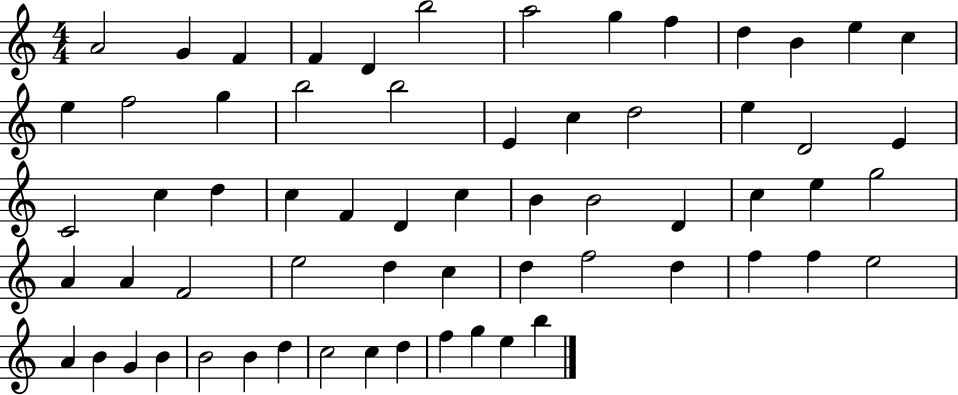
X:1
T:
M:4/4
L:1/8
K:C
A4 G2 F2 | F2 D2 b4 | a4 g2 f2 | d2 B2 e2 c2 |
e2 f4 g2 | b4 b4 | E2 c2 d4 | e2 D4 E2 |
C4 c2 d2 | c2 F2 D2 c2 | B2 B4 D2 | c2 e2 g4 |
A2 A2 F4 | e4 d2 c2 | d2 f4 d2 | f2 f2 e4 |
A2 B2 G2 B2 | B4 B2 d2 | c4 c2 d2 | f2 g2 e2 b2 |]